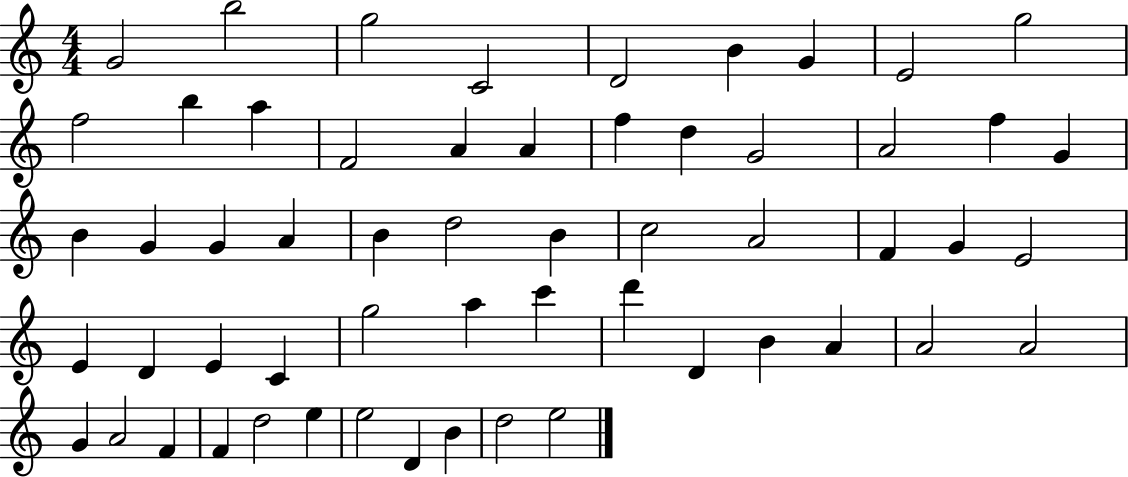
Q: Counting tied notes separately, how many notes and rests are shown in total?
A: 57